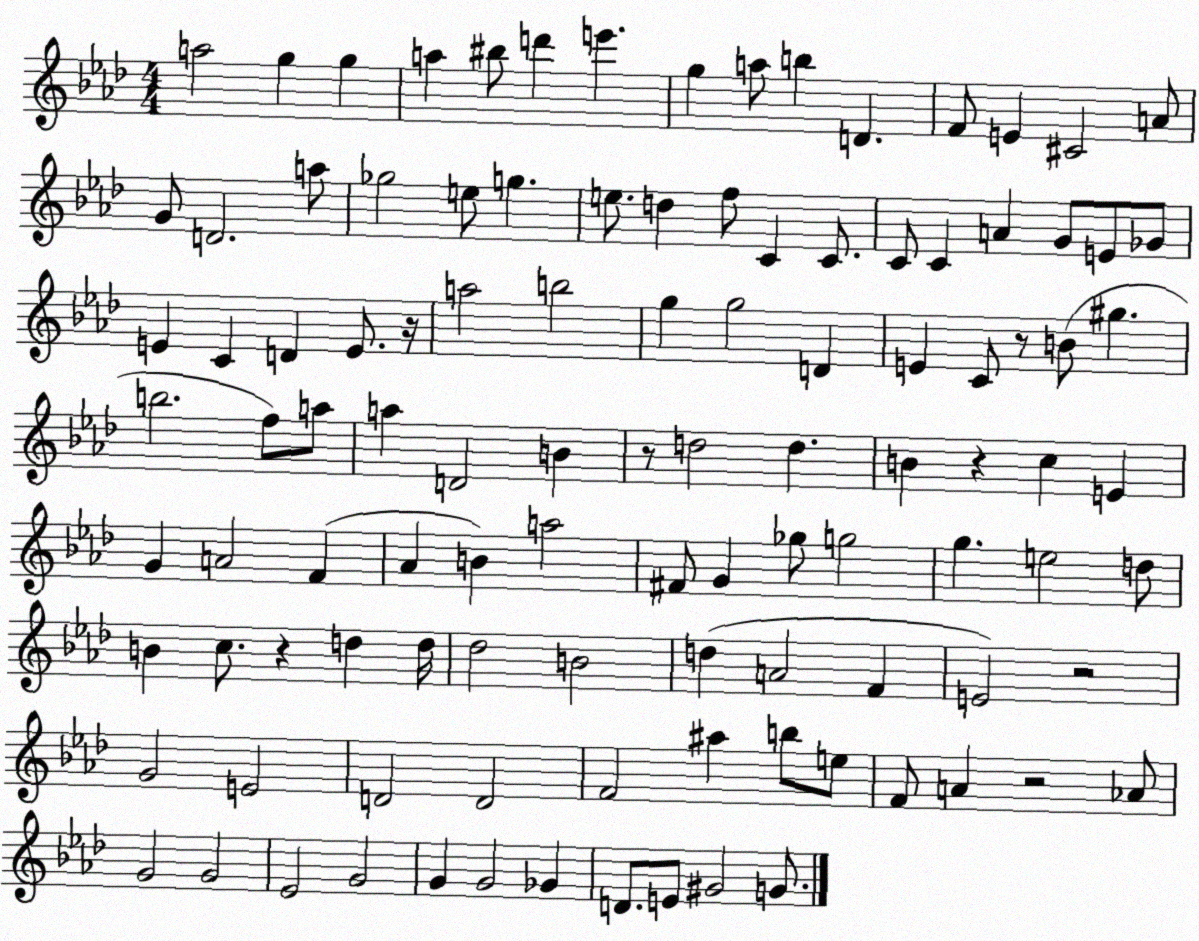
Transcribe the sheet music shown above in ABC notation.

X:1
T:
M:4/4
L:1/8
K:Ab
=a4 g2 g2 | =a2 ^b =d'2 =e'3 | g2 =a =b2 =D3 | F =E2 ^C4 =A |
G =D6 =a | _g4 =e =g3 | =e3/2 =d2 f C2 C3/2 | C C2 =A2 G =E _G |
=E2 C2 =D2 =E3/2 z/2 | =a4 =b4 | g2 g4 =D2 | =E2 C z (=B ^g3 |
=b6 f) =a | =a2 =D4 =B2 | z =d4 =d3 | =B2 z2 c2 =E2 |
G2 =A4 (F2 | A2 =B2) =a4 | ^F G2 _g =g4 | g3 =e4 =d |
=B2 c3/2 z2 =d2 =d/2 | d4 =B4 | (=d2 =A4 F2 | =E4) z4 |
G4 =E4 | =D4 =D4 | F4 ^a2 =b =e | F =A2 z4 _A |
G4 G4 | E4 G4 | G2 G4 _G2 | =D3/2 =E ^G4 =G3/2 |]